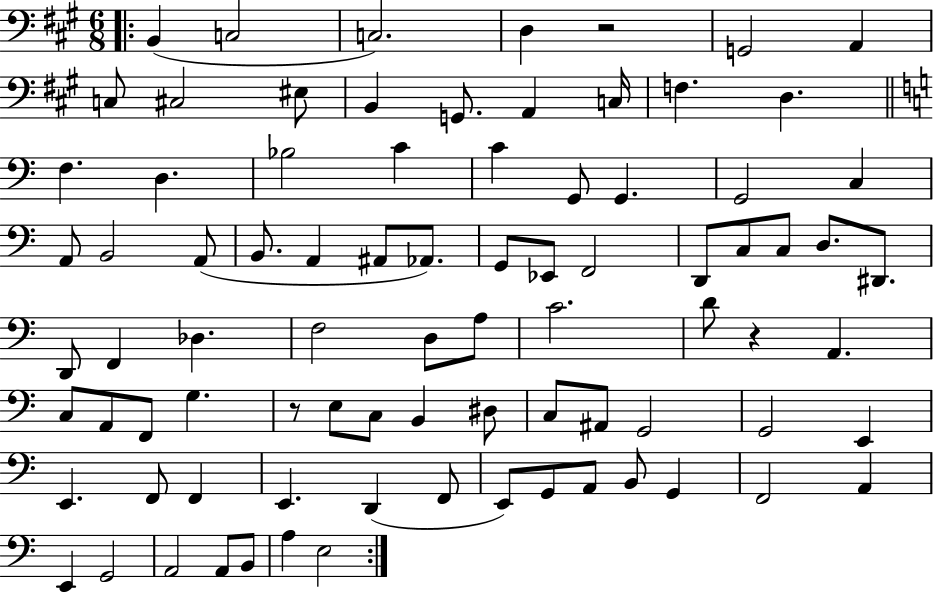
{
  \clef bass
  \numericTimeSignature
  \time 6/8
  \key a \major
  \repeat volta 2 { \bar ".|:" b,4( c2 | c2.) | d4 r2 | g,2 a,4 | \break c8 cis2 eis8 | b,4 g,8. a,4 c16 | f4. d4. | \bar "||" \break \key a \minor f4. d4. | bes2 c'4 | c'4 g,8 g,4. | g,2 c4 | \break a,8 b,2 a,8( | b,8. a,4 ais,8 aes,8.) | g,8 ees,8 f,2 | d,8 c8 c8 d8. dis,8. | \break d,8 f,4 des4. | f2 d8 a8 | c'2. | d'8 r4 a,4. | \break c8 a,8 f,8 g4. | r8 e8 c8 b,4 dis8 | c8 ais,8 g,2 | g,2 e,4 | \break e,4. f,8 f,4 | e,4. d,4( f,8 | e,8) g,8 a,8 b,8 g,4 | f,2 a,4 | \break e,4 g,2 | a,2 a,8 b,8 | a4 e2 | }
}